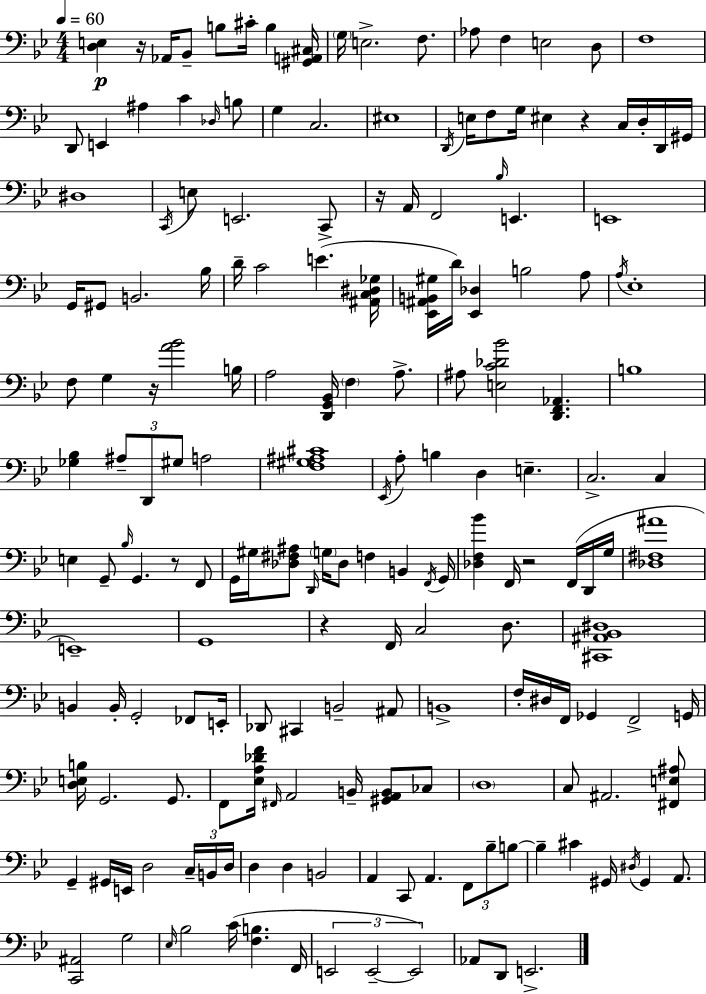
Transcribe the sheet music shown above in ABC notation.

X:1
T:
M:4/4
L:1/8
Q:1/4=60
K:Bb clef=bass
!p![D,=E,]2 z/2 _A,,/2 !tenuto!B,, =B, .^C/2 =B,2 [^G,,=A,,^C,]/2 | G,/2 !accent!=E,6 F,3/2 | _A, F,2 =E,4 D, | F,8 |
D,, =E,,2 ^A,2 C2 {_D,/2} =B, | G,2 C,6 | ^E,8 | {/D,,/2} =E,/2 F, G,/2 ^E,2 z2 C,/2 .D,/2 D,,/2 ^G,,/2 |
^D,8 | {/C,,/2} =E, =E,,6 !accent!C,, | z/2 A,,/2 F,,4 {B,/2} =E,,3 | =E,,8 |
G,,/2 ^G,, =B,,6 _B,/2 | !tenuto!D/2 C4 (=E3 [^A,,C,^D,_G,]/2 | [E,,^A,,=B,,^G,]/2 D/2) [E,,_D,]2 =B,4 =A, | {/A,/2} .E,8 |
F, G,2 z/2 [AB]4 =B,/2 | A,4 [D,,G,,B,,]/2 F,2 !accent!A,3/2 | ^A, [=E,C_DB]4 [=D,,F,,_A,,]3 | =B,8 |
[_G,B,]2 (3!tenuto!^A, D,, ^G, =A,4 | [F,^G,^A,^C]8 | {/E,,/2} .A, =B,2 D,2 !tenuto!=E,3 | !accent!C,6 C,2 |
=E,2 !tenuto!G,, {B,/2} G,,3 z F,, | G,,/2 ^G,/2 [_D,^F,^A,] {=D,,/2} =G,/2 _D, =F,2 =B,,2 {/=F,,/2} =G,,/2 | [_D,F,B]2 F,,/2 z4 (F,,/2 =D,,/2 G,/2 | [_D,^F,^A]8 |
!tenuto!=E,,8) | G,,8 | z2 F,,/2 C,4 D,3/2 | [^C,,^A,,B,,^D,]8 |
=B,,2 .=B,,/2 .G,,4 _F,, .=E,,/2 | _D,, ^C,,2 !tenuto!=B,,4 ^A,, | !accent!=B,,8 | .F,/2 ^D,/2 F,,/2 _G,,2 !accent!F,,4 =G,,/2 |
[D,=E,=B,]/2 G,,6 G,,3/2 | F,, [E,A,_DF]/2 {^F,,/2} A,,4 !tenuto!=B,,/2 [^G,,A,,=B,,] _C, | D,8 | C, ^A,,6 [^F,,=E,^A,] |
!tenuto!G,,2 ^G,,/2 =E,,/2 D,4 (3!tenuto!C,/2 =B,,/2 D,/2 | D,2 D,2 =B,,4 | A,,2 C,, A,,3 (3F,, !tenuto!B, =B,- | !tenuto!=B,2 ^C2 ^G,,/2 {/^D,/2} ^G,,2 A,,3/2 |
[C,,^A,,]4 G,4 | {E,/2} B,4 (C/2 [F,=B,]3 F,,/2 | (3=E,,4 !tenuto!=E,,4- =E,,4) | _A,, D,, !accent!=E,,6 |]